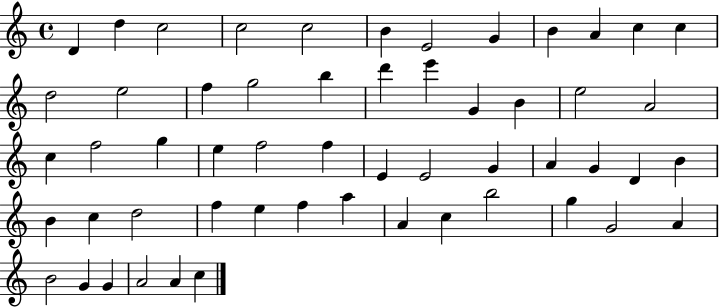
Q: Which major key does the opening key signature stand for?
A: C major